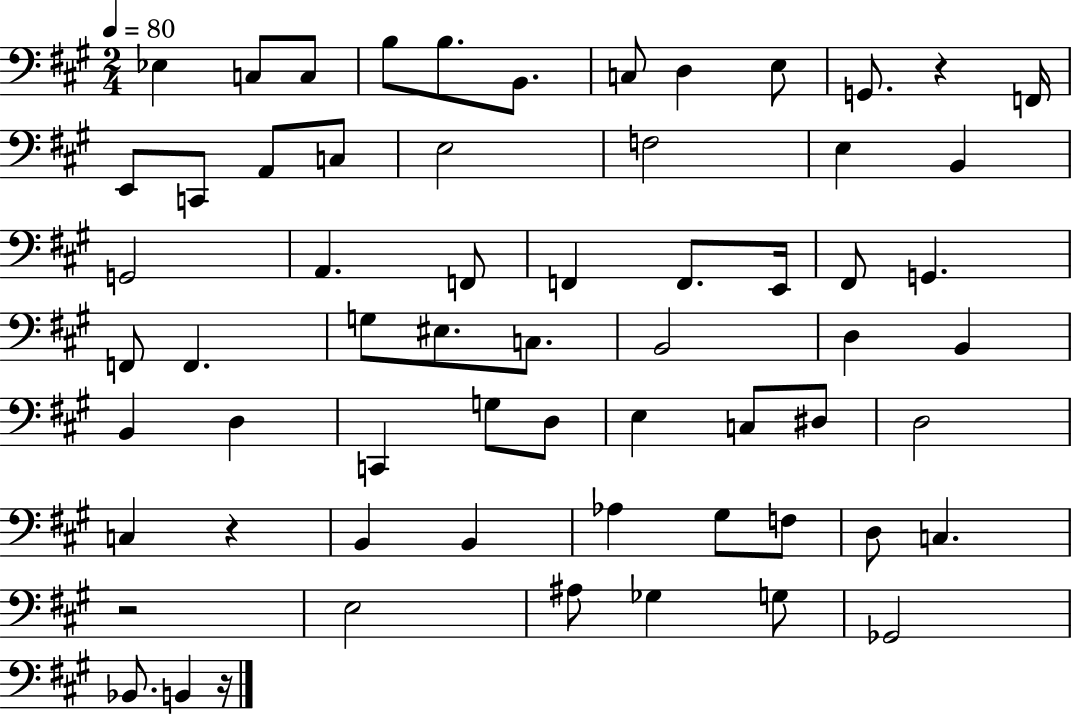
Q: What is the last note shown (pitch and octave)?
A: B2